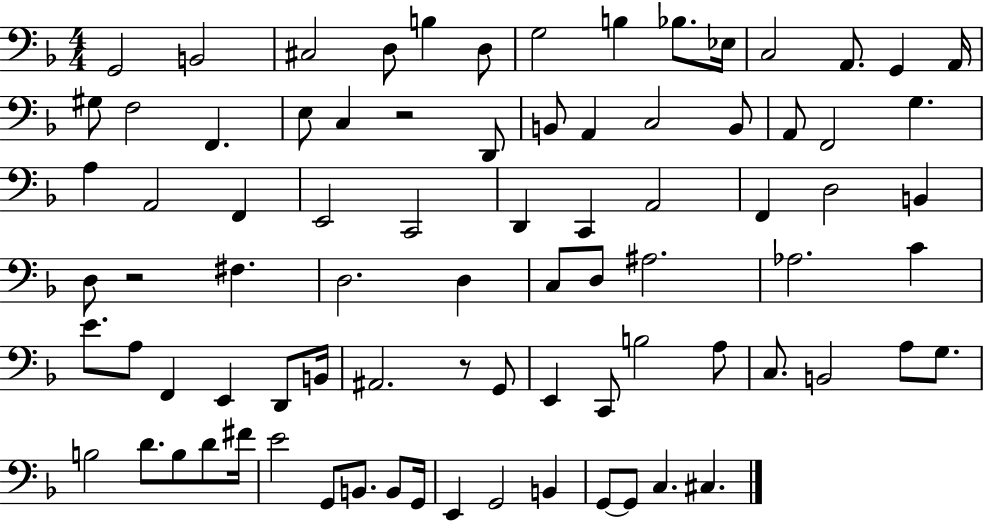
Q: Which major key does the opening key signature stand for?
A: F major